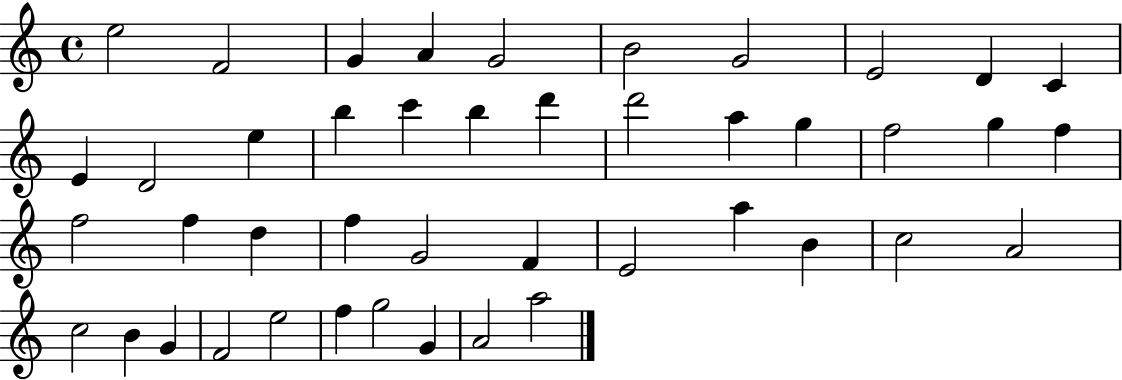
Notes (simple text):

E5/h F4/h G4/q A4/q G4/h B4/h G4/h E4/h D4/q C4/q E4/q D4/h E5/q B5/q C6/q B5/q D6/q D6/h A5/q G5/q F5/h G5/q F5/q F5/h F5/q D5/q F5/q G4/h F4/q E4/h A5/q B4/q C5/h A4/h C5/h B4/q G4/q F4/h E5/h F5/q G5/h G4/q A4/h A5/h